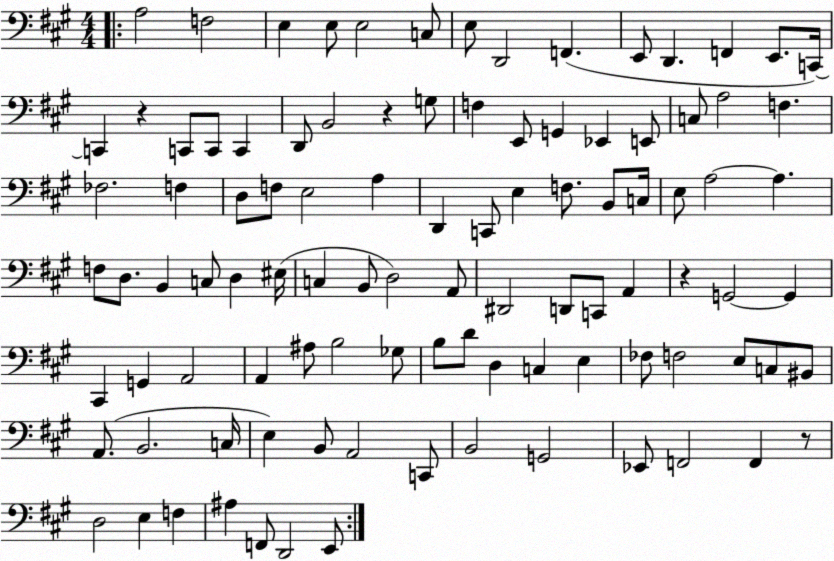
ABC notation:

X:1
T:
M:4/4
L:1/8
K:A clef=bass
|: A,4 =F,4 | E,2 E, E,4 =C, | E, D,,4 (=F,,3 | E,, D,,3 =F,,2 E,,3/2 =C,,/2-) |
=C,,2 z2 =C,, =C,, =C,,2 | D,, B,,4 z2 =G, | =F,2 E,, =G,,2 _E,,2 =E,, | =C, A,4 =F,3 |
_F,6 =F,2 | D, =F, E,4 A,2 | D,,2 =C,, E,2 =F,3/2 B,, =C,/2 | E, A,4- A,3 |
=F, D,3/2 B,,2 =C, D,2 (^E,/2 | =C,2 B,, D,4) A,, | ^D,,4 =D,, =C,, A,,2 | z2 =G,,4- =G,,2 |
C,,2 =G,,2 A,,4 | A,,2 ^A, B,4 _G, | B, D D,2 =C,2 E,2 | _F, =F,4 E, =C, ^B,, |
(A,,3/2 B,,6 =C,/2 | E,2) B,, A,,4 =C,, | B,,4 =G,,4 | _E,, =F,,4 =F,,2 z |
D,4 E,2 =F,2 | ^A,2 =F,, D,,4 E,, :|